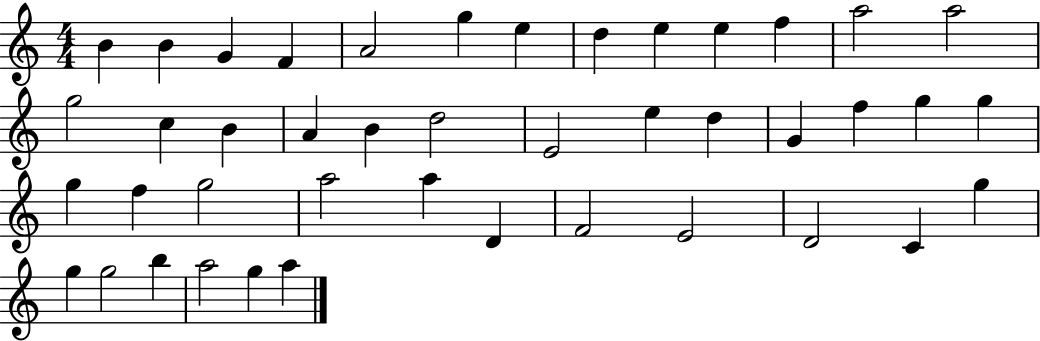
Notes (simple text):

B4/q B4/q G4/q F4/q A4/h G5/q E5/q D5/q E5/q E5/q F5/q A5/h A5/h G5/h C5/q B4/q A4/q B4/q D5/h E4/h E5/q D5/q G4/q F5/q G5/q G5/q G5/q F5/q G5/h A5/h A5/q D4/q F4/h E4/h D4/h C4/q G5/q G5/q G5/h B5/q A5/h G5/q A5/q